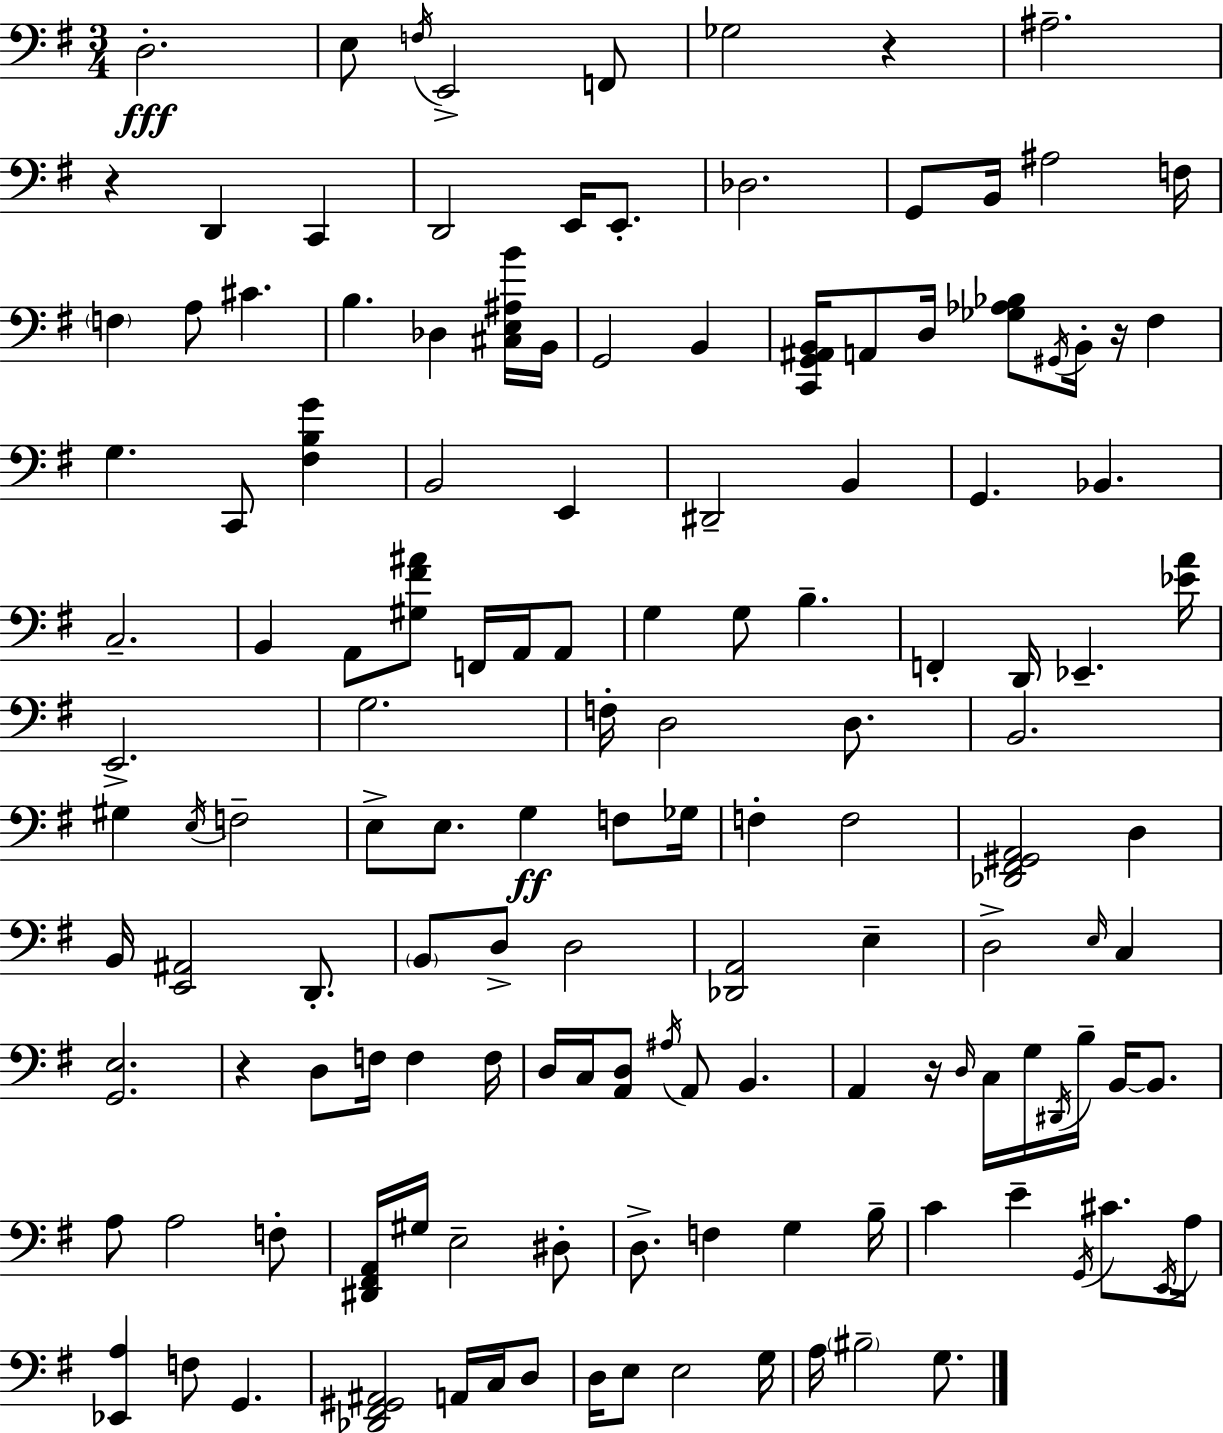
{
  \clef bass
  \numericTimeSignature
  \time 3/4
  \key g \major
  d2.-.\fff | e8 \acciaccatura { f16 } e,2-> f,8 | ges2 r4 | ais2.-- | \break r4 d,4 c,4 | d,2 e,16 e,8.-. | des2. | g,8 b,16 ais2 f16 | \break \parenthesize f4 a8 cis'4. | b4. des4 <cis e ais b'>16 b,16 | g,2 b,4 | <c, g, ais, b,>16 a,8 d16 <ges aes bes>8 \acciaccatura { gis,16 } b,16-. r16 fis4 | \break g4. c,8 <fis b g'>4 | b,2 e,4 | dis,2-- b,4 | g,4. bes,4. | \break c2.-- | b,4 a,8 <gis fis' ais'>8 f,16 a,16 a,8 | g4 g8 b4.-- | f,4-. d,16 ees,4.-- <ees' a'>16 | \break e,2.-> | g2. | f16-. d2 d8. | b,2. | \break gis4 \acciaccatura { e16 } f2-- | e8-> e8. g4\ff f8 ges16 | f4-. f2 | <des, fis, gis, a,>2 d4 | \break b,16 <e, ais,>2 d,8.-. | \parenthesize b,8 d8-> d2 | <des, a,>2 e4-- | d2-> \grace { e16 } c4 | \break <g, e>2. | r4 d8 f16 f4 f16 | d16 c16 <a, d>8 \acciaccatura { ais16 } a,8 b,4. | a,4 r16 \grace { d16 } c16 g16 \acciaccatura { dis,16 } b16-- b,16~ b,8. | \break a8 a2 f8-. | <dis, fis, a,>16 gis16 e2-- dis8-. | d8.-> f4 g4 b16-- | c'4 e'4-- \acciaccatura { g,16 } cis'8. \acciaccatura { e,16 } a16 | \break <ees, a>4 f8 g,4. | <des, fis, gis, ais,>2 a,16 c16 d8 | d16 e8 e2 g16 | a16 \parenthesize bis2-- g8. | \break \bar "|."
}